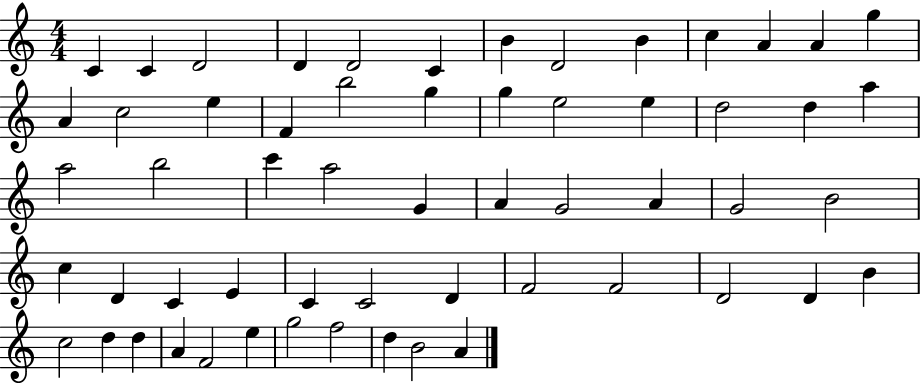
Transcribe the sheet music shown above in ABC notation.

X:1
T:
M:4/4
L:1/8
K:C
C2 C2 D4 | D2 D4 C2 | B2 D4 B2 | c2 A2 A2 g2 |
A2 c4 e2 | F2 b4 g2 | g2 e4 e2 | d4 d2 a2 |
a4 b4 | c'2 a4 G2 | A2 G4 A2 | G4 B4 |
c2 D2 C2 E2 | C2 C4 D2 | F4 F4 | D4 D2 B2 |
c4 d2 d2 | A2 F4 e2 | g4 f4 | d2 B4 A2 |]